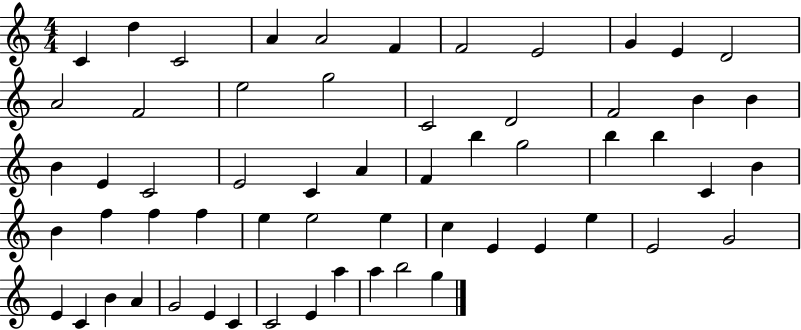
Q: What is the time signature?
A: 4/4